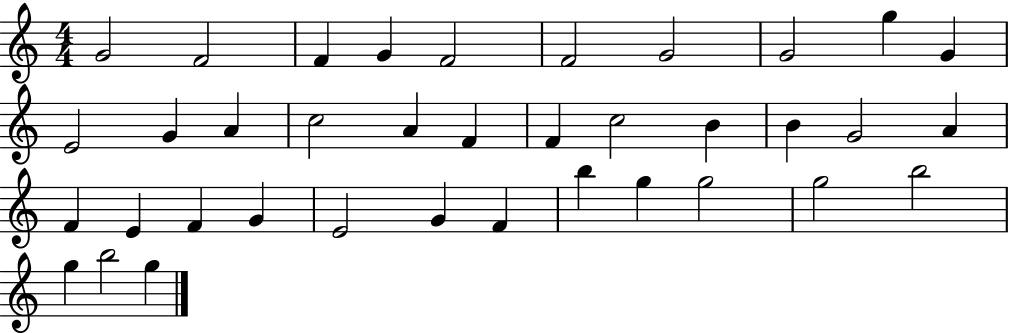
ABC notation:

X:1
T:
M:4/4
L:1/8
K:C
G4 F4 | F2 G2 F4 | F4 G4 | G4 g2 G2 |
E4 G2 A2 | c4 A2 F2 | F2 c4 B2 | B2 G4 A2 |
F2 E2 F2 G2 | E4 G2 F2 | b2 g2 g4 | g4 b4 |
g2 b4 g2 |]